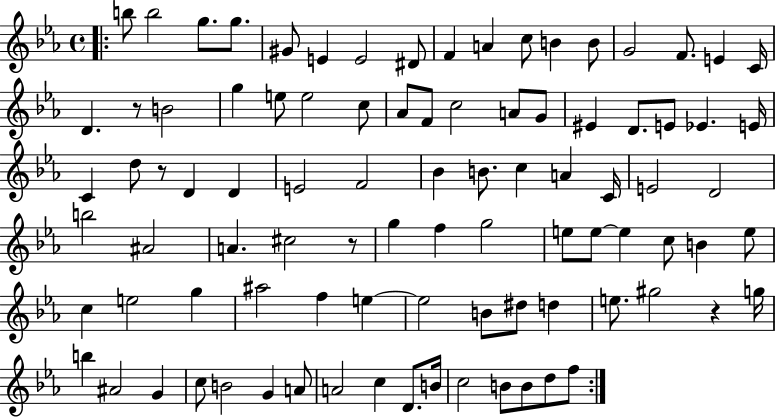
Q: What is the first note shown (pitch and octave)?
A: B5